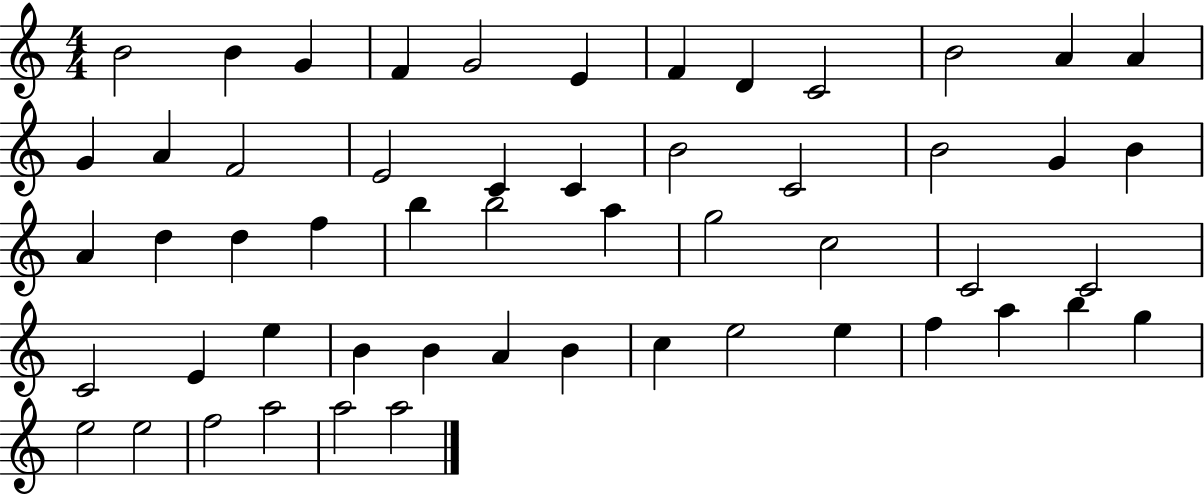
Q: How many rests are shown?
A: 0